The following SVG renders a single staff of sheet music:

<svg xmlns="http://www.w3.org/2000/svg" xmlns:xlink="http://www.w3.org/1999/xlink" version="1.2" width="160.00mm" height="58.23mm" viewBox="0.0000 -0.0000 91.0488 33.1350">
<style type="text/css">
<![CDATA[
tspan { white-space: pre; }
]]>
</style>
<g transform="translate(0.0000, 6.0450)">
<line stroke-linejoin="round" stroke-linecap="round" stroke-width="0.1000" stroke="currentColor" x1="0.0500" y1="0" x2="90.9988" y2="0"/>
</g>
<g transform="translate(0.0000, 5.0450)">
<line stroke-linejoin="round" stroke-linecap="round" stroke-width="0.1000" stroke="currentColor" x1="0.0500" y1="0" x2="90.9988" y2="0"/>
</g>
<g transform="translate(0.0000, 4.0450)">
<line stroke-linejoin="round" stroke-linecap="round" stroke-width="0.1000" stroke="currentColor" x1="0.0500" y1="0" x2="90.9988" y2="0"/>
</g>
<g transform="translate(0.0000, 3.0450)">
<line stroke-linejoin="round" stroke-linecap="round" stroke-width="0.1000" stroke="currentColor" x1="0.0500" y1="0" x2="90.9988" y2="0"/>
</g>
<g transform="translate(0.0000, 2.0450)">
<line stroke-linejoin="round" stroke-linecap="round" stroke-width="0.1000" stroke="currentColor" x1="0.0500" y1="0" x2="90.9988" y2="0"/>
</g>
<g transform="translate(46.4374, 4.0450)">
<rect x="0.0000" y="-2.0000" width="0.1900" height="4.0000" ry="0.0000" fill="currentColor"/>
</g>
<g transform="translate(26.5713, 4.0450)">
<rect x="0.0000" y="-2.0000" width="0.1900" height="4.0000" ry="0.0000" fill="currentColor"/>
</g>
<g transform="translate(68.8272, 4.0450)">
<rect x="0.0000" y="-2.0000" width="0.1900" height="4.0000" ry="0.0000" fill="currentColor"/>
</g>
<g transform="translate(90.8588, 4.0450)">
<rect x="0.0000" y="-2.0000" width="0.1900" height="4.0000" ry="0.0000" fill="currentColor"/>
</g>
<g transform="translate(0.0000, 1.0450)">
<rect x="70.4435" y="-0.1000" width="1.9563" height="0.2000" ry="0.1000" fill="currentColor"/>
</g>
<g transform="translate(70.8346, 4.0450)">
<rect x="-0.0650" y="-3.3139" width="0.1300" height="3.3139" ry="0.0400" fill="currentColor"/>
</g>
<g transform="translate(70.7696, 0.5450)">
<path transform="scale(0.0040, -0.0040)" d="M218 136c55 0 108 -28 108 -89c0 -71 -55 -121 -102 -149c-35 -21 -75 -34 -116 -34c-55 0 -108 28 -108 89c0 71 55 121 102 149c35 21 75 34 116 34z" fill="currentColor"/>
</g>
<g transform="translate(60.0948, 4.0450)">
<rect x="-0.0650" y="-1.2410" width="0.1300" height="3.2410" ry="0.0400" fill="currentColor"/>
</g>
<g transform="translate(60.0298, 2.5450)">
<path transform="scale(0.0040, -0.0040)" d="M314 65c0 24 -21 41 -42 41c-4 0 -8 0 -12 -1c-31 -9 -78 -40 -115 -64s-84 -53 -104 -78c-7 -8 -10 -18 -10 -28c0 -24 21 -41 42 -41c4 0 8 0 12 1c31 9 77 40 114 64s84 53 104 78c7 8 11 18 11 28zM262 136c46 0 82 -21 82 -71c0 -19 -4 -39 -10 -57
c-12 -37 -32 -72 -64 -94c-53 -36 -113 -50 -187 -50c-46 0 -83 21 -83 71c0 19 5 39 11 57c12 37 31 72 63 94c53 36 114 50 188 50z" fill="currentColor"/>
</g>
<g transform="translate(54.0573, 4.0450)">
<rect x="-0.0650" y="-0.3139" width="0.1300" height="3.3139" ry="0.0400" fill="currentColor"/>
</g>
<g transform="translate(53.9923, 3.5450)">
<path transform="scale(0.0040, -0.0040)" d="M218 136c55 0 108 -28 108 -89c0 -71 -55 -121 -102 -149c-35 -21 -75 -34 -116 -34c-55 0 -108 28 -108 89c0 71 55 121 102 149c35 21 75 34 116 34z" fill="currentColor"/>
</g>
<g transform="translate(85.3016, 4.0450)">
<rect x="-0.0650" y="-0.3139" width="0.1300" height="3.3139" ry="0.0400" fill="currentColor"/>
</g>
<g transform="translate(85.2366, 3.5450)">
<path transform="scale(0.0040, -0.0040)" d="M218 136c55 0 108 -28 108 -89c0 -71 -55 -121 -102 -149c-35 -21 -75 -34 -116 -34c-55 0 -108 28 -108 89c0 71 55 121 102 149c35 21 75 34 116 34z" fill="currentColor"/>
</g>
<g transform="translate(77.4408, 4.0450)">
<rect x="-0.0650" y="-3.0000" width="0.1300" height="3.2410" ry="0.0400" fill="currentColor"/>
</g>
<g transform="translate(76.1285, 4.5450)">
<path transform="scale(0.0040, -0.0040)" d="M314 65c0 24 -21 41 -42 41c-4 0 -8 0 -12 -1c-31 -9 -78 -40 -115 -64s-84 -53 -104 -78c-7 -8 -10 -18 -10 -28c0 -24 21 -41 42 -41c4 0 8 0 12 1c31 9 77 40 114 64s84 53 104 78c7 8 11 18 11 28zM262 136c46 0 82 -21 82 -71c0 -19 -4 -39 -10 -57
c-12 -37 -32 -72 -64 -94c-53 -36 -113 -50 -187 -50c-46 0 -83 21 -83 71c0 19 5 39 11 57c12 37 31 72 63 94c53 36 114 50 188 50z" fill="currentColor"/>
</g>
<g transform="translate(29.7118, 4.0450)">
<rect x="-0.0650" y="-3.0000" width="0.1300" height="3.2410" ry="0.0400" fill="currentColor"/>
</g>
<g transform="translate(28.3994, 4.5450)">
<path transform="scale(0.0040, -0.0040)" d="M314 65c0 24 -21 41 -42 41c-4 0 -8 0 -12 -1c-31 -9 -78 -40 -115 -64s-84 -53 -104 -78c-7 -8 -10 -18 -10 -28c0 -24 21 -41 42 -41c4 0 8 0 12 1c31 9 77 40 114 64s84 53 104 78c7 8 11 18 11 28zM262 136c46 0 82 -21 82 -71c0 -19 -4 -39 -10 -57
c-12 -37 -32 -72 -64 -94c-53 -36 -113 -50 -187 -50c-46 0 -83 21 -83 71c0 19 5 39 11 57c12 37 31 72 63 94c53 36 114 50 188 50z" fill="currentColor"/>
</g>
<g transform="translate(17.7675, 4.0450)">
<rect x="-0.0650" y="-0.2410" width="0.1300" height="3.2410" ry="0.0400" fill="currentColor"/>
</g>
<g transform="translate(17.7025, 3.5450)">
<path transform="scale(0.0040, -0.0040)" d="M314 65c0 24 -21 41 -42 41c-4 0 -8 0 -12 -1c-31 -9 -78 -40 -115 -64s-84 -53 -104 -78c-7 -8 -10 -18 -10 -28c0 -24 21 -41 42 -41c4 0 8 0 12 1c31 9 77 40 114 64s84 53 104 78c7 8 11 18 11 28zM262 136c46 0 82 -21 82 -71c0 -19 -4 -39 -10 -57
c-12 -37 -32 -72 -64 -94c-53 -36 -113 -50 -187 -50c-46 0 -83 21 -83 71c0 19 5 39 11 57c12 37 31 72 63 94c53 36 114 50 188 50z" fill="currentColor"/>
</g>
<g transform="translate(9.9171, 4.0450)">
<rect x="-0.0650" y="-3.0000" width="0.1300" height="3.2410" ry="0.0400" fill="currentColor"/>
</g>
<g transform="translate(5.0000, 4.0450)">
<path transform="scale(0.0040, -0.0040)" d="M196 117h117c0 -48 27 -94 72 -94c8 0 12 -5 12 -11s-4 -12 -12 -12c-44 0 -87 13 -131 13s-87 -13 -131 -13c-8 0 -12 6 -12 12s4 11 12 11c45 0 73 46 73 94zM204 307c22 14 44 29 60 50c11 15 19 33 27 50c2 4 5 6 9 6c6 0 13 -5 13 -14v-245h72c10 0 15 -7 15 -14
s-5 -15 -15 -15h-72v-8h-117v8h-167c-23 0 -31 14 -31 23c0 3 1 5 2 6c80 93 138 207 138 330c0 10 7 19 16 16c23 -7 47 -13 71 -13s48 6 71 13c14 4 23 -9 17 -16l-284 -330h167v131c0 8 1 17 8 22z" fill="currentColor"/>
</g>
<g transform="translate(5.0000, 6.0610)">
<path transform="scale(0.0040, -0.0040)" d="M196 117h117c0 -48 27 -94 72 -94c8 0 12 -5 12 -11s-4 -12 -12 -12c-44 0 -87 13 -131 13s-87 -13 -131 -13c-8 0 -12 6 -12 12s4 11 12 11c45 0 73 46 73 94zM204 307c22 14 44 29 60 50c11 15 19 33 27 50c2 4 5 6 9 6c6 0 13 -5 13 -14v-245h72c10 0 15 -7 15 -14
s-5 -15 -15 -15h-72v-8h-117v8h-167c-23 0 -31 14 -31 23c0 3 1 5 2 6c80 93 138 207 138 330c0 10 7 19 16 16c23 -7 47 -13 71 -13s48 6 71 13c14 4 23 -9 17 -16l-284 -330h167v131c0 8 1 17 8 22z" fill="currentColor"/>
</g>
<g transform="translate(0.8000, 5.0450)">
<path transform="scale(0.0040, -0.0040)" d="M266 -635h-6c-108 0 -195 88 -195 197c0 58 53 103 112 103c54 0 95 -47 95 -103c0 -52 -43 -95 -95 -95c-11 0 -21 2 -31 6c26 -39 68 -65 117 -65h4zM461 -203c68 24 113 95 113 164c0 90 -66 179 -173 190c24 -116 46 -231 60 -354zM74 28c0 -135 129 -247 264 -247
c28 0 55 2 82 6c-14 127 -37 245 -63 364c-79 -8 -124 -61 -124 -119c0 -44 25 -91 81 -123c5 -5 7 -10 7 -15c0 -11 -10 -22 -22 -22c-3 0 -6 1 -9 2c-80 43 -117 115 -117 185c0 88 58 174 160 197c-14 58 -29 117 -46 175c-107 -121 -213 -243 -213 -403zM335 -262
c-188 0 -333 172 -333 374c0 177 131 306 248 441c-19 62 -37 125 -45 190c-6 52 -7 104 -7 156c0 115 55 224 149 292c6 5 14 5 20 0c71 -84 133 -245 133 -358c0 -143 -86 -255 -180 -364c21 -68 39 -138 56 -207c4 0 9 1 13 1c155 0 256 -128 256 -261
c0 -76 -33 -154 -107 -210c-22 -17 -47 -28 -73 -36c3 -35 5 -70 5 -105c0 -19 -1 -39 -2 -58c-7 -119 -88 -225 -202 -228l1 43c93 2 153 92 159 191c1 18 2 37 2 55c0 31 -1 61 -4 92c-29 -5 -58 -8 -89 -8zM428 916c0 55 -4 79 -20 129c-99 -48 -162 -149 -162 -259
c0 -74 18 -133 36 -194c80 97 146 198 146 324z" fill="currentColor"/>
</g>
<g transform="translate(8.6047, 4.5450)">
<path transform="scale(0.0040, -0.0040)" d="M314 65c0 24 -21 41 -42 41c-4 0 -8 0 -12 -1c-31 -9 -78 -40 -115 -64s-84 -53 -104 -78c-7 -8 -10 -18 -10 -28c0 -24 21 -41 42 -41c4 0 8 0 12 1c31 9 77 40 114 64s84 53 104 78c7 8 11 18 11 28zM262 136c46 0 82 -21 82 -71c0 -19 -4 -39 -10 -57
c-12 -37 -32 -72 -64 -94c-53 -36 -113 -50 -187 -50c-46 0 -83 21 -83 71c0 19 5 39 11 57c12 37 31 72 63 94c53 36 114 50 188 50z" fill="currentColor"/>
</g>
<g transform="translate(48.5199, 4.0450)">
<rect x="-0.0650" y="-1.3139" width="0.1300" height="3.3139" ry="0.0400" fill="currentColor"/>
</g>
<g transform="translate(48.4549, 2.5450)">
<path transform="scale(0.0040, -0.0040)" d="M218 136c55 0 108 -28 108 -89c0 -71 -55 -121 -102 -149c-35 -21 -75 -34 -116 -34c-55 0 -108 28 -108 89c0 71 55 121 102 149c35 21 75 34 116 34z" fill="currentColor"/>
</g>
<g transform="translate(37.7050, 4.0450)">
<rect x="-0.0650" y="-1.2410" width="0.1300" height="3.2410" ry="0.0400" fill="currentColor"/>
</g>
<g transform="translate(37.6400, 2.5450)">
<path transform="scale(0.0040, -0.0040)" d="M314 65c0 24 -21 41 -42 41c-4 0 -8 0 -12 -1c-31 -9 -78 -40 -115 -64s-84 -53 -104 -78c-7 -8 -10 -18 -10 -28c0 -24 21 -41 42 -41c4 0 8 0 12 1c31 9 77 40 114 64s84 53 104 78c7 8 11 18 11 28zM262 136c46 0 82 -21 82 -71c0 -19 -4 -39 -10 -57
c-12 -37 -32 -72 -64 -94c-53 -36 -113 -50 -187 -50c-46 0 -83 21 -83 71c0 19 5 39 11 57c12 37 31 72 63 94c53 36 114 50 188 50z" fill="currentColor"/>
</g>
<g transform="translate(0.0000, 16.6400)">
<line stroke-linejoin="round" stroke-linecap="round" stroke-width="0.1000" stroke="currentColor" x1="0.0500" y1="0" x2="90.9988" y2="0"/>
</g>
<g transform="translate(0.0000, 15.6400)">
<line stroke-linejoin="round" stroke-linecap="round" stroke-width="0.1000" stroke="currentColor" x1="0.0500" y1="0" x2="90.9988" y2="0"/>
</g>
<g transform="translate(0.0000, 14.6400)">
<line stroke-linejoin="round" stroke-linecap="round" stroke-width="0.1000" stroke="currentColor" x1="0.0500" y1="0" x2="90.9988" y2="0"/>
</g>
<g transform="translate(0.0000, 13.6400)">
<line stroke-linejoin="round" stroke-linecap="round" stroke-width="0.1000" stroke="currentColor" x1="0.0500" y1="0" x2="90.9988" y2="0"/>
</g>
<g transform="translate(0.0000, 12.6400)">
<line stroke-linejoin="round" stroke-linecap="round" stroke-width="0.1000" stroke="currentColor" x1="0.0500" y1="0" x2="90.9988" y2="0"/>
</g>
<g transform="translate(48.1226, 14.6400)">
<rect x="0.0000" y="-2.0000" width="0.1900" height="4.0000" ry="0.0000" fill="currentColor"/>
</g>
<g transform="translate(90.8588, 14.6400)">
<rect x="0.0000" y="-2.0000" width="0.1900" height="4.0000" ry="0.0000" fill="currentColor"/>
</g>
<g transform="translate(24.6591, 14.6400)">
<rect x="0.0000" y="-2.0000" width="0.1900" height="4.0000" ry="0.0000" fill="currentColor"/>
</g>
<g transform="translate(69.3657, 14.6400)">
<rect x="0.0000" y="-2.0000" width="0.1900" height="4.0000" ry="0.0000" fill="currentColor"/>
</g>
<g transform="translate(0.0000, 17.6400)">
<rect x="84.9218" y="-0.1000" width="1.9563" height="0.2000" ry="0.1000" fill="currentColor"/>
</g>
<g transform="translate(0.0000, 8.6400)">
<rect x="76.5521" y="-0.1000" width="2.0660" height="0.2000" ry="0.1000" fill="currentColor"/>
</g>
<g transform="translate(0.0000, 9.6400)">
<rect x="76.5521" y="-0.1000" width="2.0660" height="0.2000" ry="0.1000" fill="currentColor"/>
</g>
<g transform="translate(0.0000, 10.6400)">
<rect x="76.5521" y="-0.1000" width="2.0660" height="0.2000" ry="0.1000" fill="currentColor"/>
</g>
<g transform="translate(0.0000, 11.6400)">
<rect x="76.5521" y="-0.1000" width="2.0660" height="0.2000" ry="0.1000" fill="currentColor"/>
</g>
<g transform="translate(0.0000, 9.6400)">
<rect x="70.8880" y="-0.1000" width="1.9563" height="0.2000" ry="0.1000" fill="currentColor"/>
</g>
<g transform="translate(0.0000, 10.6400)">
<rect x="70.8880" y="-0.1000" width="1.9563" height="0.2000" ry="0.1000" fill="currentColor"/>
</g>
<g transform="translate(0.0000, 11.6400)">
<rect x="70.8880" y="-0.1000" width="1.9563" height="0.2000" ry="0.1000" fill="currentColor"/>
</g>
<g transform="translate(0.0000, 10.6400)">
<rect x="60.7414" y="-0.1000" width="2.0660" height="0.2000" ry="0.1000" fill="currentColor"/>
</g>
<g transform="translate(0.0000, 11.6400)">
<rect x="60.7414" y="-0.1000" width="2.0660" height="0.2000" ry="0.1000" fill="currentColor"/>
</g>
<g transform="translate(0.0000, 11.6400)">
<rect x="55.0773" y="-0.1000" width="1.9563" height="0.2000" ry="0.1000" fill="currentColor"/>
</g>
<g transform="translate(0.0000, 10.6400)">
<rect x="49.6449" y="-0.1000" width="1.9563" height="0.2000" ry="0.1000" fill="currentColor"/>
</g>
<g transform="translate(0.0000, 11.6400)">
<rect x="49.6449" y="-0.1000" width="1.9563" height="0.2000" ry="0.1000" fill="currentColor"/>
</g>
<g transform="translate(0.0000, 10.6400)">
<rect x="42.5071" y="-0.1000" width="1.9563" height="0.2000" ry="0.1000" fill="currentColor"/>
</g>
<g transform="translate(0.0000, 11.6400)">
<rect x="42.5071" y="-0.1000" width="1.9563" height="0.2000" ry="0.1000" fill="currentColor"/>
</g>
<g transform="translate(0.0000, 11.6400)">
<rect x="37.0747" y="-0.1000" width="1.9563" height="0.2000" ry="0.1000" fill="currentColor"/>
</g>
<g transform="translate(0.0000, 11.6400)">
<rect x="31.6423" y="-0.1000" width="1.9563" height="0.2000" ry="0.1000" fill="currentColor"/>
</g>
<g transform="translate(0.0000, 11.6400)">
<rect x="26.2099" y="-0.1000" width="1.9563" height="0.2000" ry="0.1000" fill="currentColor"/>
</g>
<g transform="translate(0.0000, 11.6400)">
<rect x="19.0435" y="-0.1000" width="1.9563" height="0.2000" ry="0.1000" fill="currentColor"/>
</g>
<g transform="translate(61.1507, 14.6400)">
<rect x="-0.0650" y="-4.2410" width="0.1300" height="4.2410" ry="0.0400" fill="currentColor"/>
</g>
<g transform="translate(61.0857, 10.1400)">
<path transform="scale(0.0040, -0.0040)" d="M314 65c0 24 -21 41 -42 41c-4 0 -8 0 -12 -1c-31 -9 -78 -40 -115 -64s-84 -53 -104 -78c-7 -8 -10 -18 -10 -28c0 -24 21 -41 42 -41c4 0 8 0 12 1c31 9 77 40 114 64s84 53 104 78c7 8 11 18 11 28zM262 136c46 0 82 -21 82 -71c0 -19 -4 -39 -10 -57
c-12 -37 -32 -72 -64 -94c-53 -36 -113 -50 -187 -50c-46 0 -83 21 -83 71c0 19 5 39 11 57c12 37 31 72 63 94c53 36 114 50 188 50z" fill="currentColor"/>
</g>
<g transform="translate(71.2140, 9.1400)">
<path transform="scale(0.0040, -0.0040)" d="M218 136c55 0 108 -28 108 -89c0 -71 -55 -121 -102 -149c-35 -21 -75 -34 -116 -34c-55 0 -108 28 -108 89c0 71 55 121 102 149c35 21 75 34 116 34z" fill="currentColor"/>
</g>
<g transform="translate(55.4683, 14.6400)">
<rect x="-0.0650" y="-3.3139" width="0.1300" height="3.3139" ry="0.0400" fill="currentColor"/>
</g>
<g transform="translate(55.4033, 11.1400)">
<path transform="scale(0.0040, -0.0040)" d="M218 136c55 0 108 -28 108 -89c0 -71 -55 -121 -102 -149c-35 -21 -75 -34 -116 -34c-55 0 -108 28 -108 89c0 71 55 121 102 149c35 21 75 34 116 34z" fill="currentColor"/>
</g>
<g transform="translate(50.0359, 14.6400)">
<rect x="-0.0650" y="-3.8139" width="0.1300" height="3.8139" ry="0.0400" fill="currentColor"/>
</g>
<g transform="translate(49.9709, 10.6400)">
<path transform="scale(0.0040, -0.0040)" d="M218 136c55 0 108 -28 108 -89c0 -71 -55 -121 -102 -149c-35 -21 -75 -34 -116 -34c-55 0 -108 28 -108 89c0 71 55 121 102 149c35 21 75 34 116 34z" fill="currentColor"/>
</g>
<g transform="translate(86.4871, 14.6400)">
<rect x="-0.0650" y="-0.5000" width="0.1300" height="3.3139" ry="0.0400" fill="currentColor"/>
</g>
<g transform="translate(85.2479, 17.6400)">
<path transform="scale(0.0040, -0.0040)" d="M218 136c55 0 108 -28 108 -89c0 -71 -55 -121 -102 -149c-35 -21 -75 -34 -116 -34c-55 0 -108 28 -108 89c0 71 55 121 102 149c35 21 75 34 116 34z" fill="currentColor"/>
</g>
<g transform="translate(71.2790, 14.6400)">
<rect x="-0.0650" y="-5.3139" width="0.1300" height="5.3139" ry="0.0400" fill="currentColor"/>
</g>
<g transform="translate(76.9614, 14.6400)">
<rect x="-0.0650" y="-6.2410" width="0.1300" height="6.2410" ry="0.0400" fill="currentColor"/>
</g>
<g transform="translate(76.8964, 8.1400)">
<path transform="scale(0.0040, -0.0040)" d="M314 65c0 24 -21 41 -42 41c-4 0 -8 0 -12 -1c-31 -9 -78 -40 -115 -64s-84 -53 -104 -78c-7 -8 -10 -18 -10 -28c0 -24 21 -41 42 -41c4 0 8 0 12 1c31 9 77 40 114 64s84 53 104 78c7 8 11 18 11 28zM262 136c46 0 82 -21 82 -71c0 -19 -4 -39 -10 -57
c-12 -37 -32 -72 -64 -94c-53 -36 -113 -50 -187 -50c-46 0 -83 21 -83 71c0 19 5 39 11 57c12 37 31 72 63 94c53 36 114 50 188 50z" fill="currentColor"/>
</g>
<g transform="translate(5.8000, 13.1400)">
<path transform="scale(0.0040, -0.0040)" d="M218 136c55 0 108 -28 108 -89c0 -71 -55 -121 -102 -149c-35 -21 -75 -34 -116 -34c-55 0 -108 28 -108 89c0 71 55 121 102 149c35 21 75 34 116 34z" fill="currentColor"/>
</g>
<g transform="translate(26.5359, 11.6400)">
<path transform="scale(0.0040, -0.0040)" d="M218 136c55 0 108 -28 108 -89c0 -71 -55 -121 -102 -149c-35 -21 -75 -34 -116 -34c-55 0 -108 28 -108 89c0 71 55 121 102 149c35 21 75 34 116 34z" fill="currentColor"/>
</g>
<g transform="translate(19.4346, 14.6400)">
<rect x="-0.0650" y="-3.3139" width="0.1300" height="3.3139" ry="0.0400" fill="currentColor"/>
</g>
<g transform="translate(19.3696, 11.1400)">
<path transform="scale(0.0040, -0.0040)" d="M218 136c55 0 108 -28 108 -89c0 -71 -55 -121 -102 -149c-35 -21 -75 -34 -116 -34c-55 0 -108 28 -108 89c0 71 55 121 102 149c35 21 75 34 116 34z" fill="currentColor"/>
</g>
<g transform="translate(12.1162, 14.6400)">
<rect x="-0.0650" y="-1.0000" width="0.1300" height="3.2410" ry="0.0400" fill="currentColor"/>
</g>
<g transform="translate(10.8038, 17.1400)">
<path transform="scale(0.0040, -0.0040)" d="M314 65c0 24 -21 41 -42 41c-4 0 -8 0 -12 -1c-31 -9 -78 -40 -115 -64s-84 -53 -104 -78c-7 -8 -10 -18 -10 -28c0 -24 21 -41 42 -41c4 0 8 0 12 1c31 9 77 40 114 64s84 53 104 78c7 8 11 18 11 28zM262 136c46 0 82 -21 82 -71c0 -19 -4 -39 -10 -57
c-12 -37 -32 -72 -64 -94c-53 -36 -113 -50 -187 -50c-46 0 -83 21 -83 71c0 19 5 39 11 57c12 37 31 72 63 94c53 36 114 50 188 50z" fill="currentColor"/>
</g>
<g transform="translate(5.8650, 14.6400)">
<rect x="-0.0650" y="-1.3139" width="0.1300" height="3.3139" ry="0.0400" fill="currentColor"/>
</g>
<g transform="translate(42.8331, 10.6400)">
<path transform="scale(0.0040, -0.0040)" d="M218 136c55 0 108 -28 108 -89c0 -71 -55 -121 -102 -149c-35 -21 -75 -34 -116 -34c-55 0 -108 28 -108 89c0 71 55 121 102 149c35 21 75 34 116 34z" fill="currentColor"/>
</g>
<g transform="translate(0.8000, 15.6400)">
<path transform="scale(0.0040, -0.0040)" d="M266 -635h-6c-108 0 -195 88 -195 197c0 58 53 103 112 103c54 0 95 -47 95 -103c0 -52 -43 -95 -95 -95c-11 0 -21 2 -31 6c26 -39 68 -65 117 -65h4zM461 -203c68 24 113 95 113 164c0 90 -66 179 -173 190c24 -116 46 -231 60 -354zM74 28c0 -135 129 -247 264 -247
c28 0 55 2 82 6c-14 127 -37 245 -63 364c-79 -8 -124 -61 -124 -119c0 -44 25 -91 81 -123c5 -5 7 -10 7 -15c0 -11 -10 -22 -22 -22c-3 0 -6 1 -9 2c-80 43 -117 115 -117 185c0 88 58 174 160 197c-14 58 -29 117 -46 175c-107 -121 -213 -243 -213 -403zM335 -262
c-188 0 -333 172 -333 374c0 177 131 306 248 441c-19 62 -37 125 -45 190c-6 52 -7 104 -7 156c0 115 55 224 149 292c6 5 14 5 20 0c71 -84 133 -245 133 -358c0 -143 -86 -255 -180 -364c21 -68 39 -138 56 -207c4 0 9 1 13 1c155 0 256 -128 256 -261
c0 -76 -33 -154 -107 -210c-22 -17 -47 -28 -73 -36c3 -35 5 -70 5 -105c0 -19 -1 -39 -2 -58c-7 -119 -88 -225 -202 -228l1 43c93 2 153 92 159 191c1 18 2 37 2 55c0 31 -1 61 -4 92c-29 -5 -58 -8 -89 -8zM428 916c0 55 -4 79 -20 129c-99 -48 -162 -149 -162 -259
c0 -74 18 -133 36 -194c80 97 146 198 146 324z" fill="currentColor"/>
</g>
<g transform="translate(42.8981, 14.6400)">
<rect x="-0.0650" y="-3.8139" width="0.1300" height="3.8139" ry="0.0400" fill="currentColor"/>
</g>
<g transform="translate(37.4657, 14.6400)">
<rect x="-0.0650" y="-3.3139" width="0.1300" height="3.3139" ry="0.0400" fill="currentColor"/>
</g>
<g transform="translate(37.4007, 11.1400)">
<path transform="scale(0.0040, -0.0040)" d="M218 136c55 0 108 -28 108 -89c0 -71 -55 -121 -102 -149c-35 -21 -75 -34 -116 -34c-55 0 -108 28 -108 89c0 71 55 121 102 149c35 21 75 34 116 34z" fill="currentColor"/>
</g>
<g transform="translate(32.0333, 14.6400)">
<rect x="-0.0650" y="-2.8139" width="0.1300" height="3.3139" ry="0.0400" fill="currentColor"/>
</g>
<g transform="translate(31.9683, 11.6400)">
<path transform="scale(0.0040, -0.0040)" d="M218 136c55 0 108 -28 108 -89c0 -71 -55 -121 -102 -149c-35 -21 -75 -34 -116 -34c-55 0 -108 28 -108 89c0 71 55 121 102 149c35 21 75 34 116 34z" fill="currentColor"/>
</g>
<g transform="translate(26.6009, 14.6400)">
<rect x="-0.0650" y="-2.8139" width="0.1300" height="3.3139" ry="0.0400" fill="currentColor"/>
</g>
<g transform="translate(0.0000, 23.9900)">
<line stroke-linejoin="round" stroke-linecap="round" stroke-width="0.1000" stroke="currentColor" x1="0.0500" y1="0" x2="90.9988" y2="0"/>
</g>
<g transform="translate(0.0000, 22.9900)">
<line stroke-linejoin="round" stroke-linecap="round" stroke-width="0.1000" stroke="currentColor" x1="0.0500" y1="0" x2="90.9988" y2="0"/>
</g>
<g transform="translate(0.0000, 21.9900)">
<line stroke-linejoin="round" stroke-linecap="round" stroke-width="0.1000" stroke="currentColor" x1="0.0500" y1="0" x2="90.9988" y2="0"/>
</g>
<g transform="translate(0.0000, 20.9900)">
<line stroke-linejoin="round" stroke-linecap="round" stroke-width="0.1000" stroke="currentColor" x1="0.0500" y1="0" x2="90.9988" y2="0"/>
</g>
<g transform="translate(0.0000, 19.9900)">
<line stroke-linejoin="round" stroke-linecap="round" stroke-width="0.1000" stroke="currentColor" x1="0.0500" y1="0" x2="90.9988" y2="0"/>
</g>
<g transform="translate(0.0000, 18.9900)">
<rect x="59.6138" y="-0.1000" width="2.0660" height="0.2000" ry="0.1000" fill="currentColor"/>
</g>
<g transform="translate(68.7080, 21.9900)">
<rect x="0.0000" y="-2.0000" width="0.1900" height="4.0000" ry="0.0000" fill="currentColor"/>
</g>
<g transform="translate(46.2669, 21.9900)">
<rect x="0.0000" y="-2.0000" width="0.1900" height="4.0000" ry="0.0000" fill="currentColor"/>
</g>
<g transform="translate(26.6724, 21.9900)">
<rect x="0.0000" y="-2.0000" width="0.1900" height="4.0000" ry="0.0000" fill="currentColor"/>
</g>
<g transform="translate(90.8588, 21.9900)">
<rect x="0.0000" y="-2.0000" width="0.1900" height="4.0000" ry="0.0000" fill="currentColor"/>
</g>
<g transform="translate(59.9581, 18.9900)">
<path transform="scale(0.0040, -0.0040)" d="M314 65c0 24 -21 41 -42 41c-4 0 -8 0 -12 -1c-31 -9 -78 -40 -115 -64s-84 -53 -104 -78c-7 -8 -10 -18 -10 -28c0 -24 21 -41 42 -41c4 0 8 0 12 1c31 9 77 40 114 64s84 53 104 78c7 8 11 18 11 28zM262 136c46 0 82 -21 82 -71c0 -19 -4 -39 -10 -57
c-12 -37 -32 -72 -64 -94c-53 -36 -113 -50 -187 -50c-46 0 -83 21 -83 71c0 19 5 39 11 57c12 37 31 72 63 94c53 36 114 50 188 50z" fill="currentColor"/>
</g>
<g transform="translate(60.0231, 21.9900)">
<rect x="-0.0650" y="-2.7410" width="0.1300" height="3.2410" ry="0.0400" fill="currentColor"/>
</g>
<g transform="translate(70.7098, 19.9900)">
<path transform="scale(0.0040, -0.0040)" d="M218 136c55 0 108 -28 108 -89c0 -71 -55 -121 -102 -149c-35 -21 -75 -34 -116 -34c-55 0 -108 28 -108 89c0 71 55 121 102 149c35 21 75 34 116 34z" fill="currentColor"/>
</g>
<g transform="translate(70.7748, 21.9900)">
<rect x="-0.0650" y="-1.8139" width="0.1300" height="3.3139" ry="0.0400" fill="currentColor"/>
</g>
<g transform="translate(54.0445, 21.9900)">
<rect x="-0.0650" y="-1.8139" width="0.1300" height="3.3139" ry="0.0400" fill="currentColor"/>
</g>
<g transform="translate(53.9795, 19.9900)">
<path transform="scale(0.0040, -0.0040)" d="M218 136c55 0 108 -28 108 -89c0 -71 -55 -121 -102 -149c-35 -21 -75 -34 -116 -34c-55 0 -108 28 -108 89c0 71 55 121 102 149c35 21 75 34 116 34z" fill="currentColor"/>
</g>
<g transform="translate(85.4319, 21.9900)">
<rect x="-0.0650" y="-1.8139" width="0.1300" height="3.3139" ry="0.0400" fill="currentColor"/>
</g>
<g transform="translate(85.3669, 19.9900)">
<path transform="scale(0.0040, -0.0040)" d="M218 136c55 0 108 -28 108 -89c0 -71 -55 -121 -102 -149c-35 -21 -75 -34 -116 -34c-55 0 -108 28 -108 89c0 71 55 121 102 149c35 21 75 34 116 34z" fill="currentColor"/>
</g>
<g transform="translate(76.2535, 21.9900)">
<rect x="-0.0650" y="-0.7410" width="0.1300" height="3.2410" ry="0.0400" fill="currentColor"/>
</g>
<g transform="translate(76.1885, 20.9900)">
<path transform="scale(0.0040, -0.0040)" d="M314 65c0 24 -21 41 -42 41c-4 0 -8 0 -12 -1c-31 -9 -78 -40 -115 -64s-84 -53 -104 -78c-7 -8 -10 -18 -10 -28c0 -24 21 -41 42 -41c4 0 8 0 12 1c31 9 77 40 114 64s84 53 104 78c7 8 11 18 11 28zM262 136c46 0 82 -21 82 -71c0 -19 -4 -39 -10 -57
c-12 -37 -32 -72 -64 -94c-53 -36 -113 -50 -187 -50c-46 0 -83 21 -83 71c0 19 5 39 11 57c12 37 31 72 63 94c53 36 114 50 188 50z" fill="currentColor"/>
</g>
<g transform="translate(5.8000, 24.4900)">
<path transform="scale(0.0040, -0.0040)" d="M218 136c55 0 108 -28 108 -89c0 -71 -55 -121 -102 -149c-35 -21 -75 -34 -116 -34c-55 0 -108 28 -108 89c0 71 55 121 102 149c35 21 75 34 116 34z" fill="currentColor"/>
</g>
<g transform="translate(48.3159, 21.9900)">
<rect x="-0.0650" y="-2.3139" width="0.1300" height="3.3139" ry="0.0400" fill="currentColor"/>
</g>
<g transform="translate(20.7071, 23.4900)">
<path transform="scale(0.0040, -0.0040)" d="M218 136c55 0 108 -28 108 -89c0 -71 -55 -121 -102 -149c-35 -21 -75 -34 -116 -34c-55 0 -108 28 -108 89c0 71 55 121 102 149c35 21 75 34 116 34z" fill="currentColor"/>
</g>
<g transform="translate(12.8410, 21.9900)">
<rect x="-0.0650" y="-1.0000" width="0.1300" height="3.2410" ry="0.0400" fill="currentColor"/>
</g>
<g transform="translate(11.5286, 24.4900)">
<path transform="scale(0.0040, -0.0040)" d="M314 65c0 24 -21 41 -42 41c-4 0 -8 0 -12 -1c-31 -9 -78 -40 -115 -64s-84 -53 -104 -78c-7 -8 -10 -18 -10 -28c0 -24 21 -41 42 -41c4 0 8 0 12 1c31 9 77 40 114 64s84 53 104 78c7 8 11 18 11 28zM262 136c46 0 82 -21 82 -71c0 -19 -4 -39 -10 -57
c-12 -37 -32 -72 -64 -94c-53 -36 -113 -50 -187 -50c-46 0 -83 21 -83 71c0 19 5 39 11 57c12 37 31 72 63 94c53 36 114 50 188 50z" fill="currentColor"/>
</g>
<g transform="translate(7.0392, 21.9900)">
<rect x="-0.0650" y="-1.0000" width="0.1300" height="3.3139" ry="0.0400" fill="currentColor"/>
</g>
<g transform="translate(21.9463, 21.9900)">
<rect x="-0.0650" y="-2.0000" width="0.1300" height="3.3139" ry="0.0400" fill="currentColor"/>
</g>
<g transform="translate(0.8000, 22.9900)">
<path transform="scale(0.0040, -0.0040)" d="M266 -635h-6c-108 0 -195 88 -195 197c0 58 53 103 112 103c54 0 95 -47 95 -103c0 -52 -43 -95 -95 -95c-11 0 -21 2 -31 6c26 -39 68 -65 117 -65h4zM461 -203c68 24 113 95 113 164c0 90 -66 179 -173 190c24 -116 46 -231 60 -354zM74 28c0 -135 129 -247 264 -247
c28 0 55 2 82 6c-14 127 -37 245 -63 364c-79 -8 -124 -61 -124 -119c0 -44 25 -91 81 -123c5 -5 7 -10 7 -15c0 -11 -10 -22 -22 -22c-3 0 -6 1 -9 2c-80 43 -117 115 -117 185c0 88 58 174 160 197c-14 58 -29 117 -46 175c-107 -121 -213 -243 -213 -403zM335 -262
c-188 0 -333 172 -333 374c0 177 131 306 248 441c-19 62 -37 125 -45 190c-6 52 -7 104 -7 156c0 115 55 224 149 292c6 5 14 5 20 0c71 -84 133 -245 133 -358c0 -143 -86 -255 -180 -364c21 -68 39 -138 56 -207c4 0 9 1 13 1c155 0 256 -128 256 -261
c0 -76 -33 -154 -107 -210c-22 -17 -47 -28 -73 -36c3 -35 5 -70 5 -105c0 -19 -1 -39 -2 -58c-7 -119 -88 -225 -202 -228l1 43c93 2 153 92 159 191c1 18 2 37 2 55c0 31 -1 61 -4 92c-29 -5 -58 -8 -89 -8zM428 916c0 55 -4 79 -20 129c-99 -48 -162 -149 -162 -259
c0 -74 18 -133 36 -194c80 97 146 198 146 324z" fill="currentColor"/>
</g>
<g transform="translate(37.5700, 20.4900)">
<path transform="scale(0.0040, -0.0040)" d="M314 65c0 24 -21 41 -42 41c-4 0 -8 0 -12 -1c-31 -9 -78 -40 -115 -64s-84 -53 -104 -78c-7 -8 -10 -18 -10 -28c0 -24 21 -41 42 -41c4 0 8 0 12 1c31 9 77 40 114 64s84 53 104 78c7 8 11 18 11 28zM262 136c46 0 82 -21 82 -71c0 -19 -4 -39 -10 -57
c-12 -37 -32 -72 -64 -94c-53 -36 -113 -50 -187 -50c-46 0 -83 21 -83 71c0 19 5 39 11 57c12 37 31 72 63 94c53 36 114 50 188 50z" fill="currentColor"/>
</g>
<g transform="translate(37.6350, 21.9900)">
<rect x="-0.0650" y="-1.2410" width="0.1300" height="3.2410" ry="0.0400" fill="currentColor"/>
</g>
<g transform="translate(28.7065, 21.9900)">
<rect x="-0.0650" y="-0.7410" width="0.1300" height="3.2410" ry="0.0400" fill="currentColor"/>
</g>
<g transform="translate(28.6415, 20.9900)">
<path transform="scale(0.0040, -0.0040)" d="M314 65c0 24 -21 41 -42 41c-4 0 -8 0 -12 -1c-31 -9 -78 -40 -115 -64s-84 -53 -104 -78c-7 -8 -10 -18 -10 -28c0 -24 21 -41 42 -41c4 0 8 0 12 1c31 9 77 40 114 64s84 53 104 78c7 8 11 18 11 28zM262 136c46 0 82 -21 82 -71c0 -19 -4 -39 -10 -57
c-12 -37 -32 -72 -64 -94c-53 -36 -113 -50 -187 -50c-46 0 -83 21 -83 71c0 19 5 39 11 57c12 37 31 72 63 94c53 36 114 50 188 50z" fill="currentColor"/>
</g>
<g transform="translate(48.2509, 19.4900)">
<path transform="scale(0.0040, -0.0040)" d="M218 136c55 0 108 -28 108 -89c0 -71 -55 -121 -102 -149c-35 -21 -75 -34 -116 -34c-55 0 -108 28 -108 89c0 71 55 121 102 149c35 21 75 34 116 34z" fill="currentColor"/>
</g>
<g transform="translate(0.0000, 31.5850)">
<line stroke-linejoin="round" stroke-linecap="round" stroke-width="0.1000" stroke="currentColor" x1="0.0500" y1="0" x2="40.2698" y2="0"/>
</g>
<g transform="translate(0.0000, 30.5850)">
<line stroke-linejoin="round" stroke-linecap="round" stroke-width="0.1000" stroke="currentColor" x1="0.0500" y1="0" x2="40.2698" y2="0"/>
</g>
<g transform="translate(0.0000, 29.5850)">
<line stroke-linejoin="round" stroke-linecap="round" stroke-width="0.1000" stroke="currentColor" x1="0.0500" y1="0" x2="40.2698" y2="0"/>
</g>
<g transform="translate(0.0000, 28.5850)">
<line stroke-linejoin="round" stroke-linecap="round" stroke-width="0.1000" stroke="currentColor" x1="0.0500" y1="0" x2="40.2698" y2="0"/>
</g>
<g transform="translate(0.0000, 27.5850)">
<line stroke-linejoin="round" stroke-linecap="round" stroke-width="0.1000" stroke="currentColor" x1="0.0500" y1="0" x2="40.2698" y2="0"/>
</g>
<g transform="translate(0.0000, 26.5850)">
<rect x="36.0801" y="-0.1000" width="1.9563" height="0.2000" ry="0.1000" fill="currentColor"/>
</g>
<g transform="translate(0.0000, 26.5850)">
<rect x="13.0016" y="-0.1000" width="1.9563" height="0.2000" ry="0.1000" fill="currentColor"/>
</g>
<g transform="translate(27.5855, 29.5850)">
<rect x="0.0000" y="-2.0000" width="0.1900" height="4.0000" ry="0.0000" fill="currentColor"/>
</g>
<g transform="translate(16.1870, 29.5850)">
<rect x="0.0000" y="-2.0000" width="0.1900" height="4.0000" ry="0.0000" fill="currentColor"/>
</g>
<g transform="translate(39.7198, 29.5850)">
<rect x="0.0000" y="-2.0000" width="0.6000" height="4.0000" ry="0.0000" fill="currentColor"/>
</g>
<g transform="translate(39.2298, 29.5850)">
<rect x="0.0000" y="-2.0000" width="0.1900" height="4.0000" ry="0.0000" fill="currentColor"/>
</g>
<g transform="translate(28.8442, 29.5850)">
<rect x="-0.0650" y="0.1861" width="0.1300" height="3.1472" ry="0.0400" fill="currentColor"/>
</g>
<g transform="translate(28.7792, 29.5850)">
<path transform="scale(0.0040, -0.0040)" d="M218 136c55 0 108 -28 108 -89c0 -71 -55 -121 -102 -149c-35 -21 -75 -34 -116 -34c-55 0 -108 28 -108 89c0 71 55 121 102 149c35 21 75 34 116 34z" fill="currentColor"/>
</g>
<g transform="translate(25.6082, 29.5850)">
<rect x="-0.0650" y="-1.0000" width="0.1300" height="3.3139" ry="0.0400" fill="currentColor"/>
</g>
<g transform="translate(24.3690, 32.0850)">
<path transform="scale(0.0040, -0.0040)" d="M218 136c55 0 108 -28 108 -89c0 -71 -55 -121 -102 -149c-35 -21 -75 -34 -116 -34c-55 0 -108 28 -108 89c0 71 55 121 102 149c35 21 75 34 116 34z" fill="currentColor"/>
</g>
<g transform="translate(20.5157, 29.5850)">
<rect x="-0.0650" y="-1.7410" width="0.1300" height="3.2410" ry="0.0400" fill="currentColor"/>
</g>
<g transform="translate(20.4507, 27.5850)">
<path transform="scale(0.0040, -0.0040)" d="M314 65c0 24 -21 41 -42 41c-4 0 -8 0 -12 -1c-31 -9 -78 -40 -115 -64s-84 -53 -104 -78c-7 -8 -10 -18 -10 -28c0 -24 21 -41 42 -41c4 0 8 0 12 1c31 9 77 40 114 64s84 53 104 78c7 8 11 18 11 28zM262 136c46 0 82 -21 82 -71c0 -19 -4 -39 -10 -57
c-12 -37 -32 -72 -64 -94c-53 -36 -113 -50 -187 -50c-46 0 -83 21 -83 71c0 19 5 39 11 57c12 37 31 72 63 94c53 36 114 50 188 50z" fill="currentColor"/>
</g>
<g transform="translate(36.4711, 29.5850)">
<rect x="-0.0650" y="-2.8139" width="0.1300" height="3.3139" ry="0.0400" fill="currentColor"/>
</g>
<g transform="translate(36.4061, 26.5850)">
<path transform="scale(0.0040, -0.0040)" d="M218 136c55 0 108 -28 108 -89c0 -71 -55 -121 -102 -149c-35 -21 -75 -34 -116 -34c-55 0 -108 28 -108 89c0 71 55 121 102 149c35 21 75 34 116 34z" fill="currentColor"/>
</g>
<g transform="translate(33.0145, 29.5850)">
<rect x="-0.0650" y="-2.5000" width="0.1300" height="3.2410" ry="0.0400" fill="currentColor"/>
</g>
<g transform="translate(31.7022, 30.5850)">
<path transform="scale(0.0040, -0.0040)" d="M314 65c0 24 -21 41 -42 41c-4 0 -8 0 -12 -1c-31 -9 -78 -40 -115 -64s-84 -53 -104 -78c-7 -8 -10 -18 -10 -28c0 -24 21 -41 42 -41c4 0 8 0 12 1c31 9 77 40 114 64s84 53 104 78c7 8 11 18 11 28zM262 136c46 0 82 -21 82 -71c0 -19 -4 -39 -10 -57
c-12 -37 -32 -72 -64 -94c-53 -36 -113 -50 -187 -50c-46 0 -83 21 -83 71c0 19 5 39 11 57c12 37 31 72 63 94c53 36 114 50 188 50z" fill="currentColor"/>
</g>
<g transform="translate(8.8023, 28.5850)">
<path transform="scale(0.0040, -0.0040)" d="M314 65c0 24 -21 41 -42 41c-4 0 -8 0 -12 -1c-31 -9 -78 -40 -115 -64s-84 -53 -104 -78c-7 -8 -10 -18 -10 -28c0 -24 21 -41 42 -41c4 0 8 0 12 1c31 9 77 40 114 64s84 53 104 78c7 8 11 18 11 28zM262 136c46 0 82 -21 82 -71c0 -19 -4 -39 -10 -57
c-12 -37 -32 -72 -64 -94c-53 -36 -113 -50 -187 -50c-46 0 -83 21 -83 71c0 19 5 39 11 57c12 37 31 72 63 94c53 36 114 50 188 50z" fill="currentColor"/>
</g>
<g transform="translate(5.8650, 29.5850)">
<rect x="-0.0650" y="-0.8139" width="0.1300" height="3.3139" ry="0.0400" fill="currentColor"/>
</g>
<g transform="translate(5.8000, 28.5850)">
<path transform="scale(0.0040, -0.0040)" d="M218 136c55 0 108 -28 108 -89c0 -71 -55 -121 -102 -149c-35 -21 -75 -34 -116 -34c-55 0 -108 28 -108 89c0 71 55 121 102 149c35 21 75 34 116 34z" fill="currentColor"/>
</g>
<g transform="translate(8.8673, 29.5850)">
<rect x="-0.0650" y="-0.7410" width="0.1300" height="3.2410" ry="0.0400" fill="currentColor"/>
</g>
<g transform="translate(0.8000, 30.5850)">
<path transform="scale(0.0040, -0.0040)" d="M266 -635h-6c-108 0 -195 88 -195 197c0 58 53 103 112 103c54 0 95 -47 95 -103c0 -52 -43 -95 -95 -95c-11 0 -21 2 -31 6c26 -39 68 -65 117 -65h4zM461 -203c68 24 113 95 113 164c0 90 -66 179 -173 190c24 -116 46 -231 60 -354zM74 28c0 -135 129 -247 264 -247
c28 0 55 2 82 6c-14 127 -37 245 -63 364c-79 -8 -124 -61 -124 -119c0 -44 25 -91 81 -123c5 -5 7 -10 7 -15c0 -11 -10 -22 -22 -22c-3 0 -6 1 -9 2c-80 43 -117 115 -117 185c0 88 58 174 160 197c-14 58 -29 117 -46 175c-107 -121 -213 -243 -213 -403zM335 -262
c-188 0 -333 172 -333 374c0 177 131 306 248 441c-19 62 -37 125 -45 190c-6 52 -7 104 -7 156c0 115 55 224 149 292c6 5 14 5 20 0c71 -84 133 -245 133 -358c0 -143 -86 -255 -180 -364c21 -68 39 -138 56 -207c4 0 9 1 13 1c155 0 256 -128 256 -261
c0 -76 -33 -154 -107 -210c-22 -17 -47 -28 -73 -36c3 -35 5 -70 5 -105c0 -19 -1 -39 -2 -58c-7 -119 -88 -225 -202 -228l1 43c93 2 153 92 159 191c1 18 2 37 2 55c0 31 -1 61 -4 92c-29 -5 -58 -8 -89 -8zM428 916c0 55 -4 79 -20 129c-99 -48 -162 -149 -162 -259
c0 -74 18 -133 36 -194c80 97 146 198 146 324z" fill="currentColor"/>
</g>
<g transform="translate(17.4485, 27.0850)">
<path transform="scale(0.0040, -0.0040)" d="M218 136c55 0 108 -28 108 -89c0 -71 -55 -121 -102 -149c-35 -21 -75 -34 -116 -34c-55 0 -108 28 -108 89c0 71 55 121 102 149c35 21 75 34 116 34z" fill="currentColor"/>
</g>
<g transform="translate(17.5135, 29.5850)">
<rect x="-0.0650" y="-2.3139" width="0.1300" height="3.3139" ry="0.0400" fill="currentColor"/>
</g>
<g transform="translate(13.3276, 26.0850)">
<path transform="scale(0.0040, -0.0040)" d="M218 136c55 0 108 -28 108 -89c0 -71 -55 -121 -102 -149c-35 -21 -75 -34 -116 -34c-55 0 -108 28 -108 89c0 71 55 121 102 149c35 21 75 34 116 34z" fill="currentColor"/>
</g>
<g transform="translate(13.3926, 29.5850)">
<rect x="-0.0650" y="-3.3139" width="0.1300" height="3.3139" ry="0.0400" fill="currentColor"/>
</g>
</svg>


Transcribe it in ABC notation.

X:1
T:
M:4/4
L:1/8
K:C
A4 c4 | A4 e4 | e2 c2 e4 | b2 A4 c2 |
e2 D4 b2 | a2 a2 b2 c'2 | c'2 b2 d'4 | f'2 a'4 C2 |
D2 D4 F2 | d4 e4 | g2 f2 a4 | f2 d4 f2 |
d2 d4 b2 | g2 f4 D2 | B2 G4 a2 |]